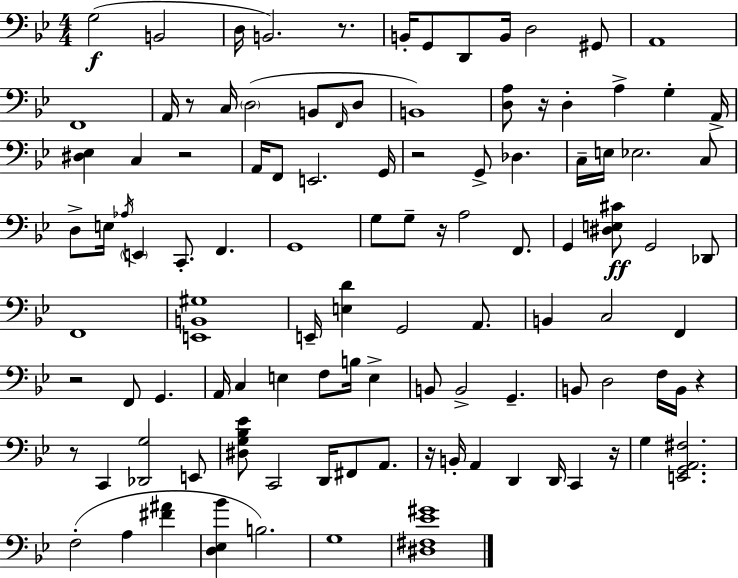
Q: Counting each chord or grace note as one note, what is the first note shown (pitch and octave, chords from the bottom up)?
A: G3